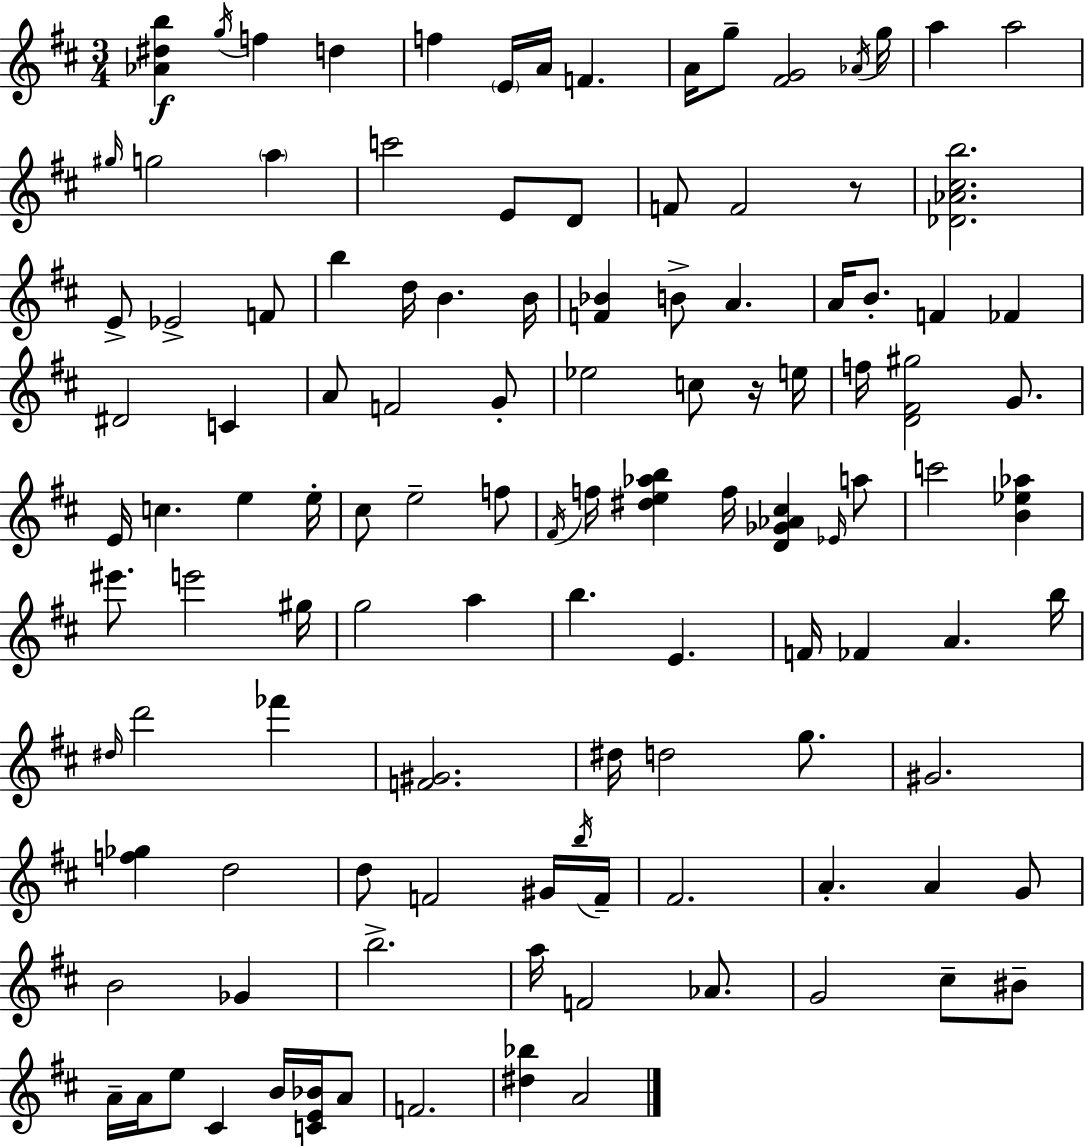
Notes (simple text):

[Ab4,D#5,B5]/q {G5/s} F5/q D5/q F5/q E4/s A4/s F4/q. A4/s G5/e [F#4,G4]/h {Ab4/s} G5/s A5/q A5/h {G#5/s} G5/h A5/q C6/h E4/e D4/e F4/e F4/h R/e [Db4,Ab4,C#5,B5]/h. E4/e Eb4/h F4/e B5/q D5/s B4/q. B4/s [F4,Bb4]/q B4/e A4/q. A4/s B4/e. F4/q Fb4/q D#4/h C4/q A4/e F4/h G4/e Eb5/h C5/e R/s E5/s F5/s [D4,F#4,G#5]/h G4/e. E4/s C5/q. E5/q E5/s C#5/e E5/h F5/e {F#4/s} F5/s [D#5,E5,Ab5,B5]/q F5/s [D4,Gb4,Ab4,C#5]/q {Eb4/s} A5/e C6/h [B4,Eb5,Ab5]/q E#6/e. E6/h G#5/s G5/h A5/q B5/q. E4/q. F4/s Fb4/q A4/q. B5/s {D#5/s} D6/h Fb6/q [F4,G#4]/h. D#5/s D5/h G5/e. G#4/h. [F5,Gb5]/q D5/h D5/e F4/h G#4/s {B5/s} F4/s F#4/h. A4/q. A4/q G4/e B4/h Gb4/q B5/h. A5/s F4/h Ab4/e. G4/h C#5/e B#4/e A4/s A4/s E5/e C#4/q B4/s [C4,E4,Bb4]/s A4/e F4/h. [D#5,Bb5]/q A4/h